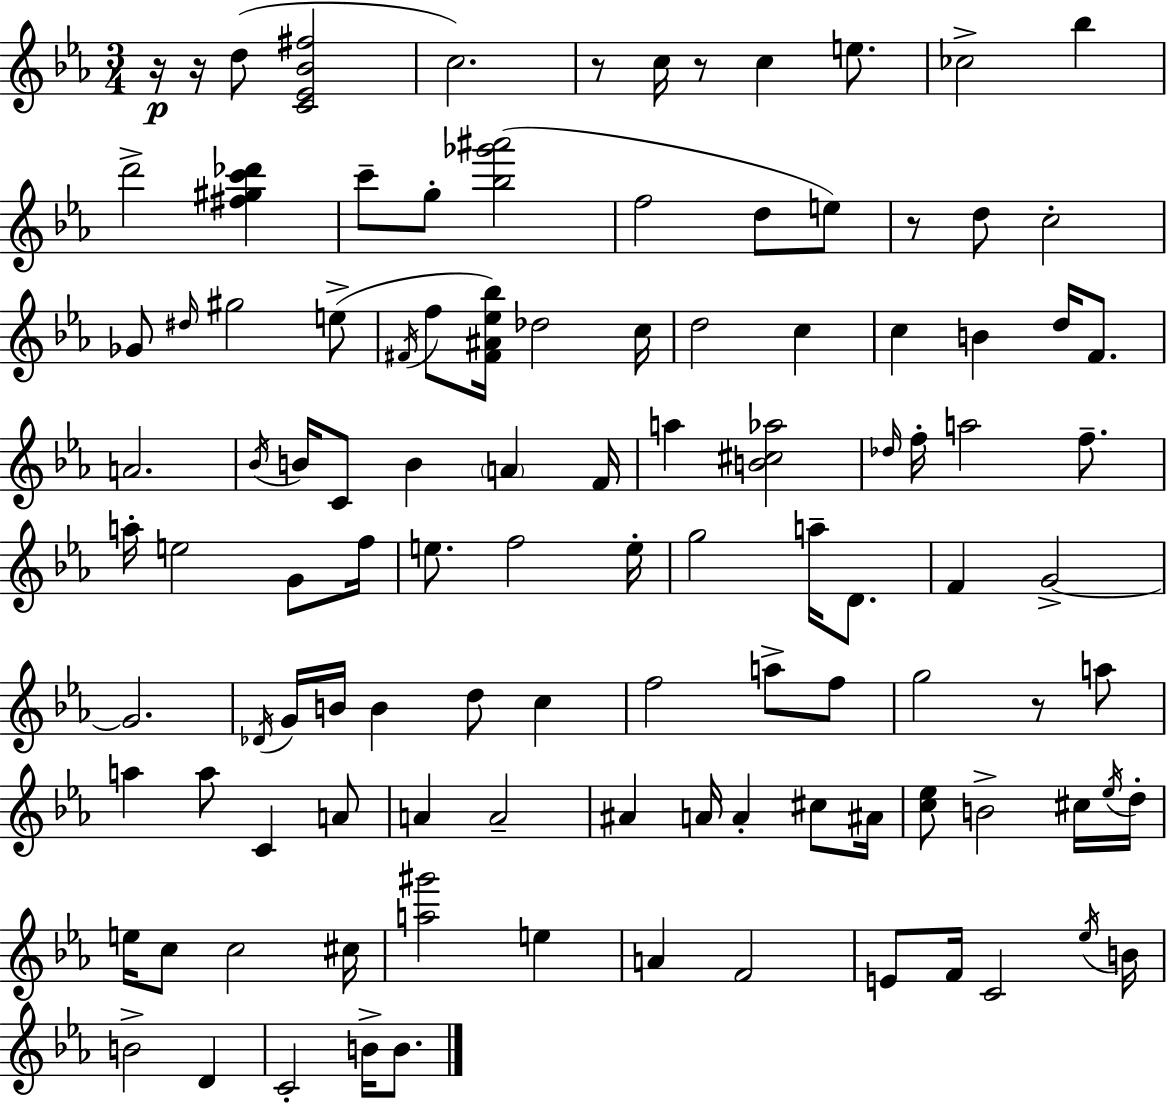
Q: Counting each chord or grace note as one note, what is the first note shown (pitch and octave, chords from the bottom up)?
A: D5